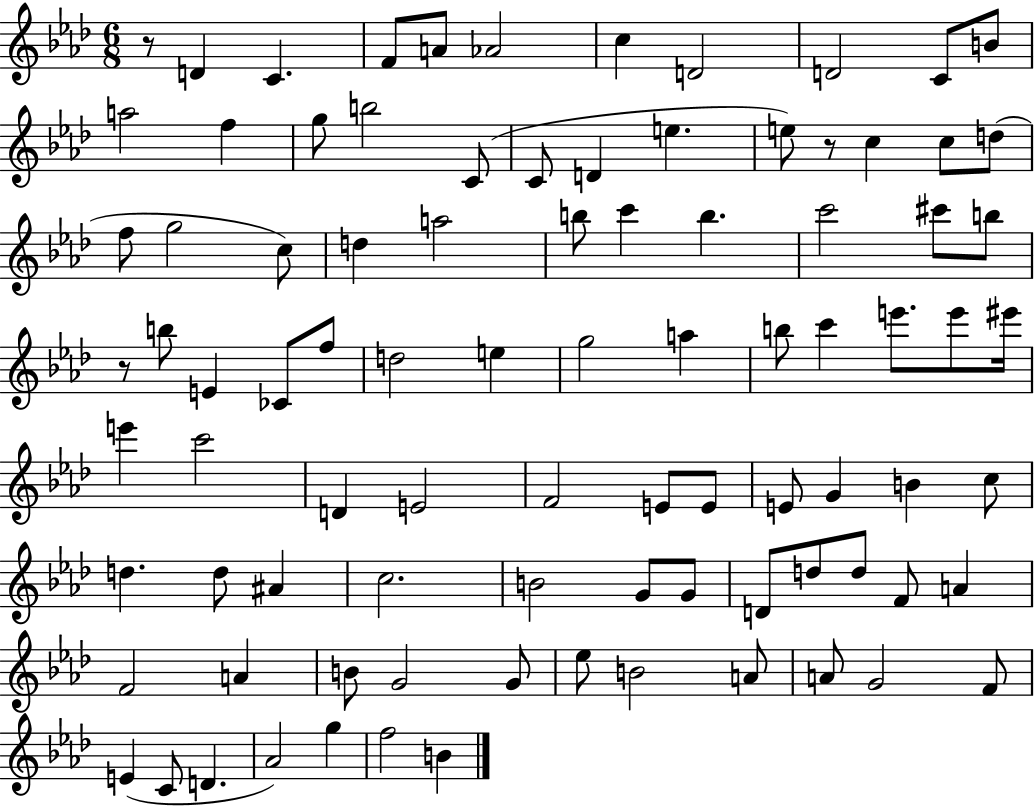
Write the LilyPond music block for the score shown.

{
  \clef treble
  \numericTimeSignature
  \time 6/8
  \key aes \major
  r8 d'4 c'4. | f'8 a'8 aes'2 | c''4 d'2 | d'2 c'8 b'8 | \break a''2 f''4 | g''8 b''2 c'8( | c'8 d'4 e''4. | e''8) r8 c''4 c''8 d''8( | \break f''8 g''2 c''8) | d''4 a''2 | b''8 c'''4 b''4. | c'''2 cis'''8 b''8 | \break r8 b''8 e'4 ces'8 f''8 | d''2 e''4 | g''2 a''4 | b''8 c'''4 e'''8. e'''8 eis'''16 | \break e'''4 c'''2 | d'4 e'2 | f'2 e'8 e'8 | e'8 g'4 b'4 c''8 | \break d''4. d''8 ais'4 | c''2. | b'2 g'8 g'8 | d'8 d''8 d''8 f'8 a'4 | \break f'2 a'4 | b'8 g'2 g'8 | ees''8 b'2 a'8 | a'8 g'2 f'8 | \break e'4( c'8 d'4. | aes'2) g''4 | f''2 b'4 | \bar "|."
}